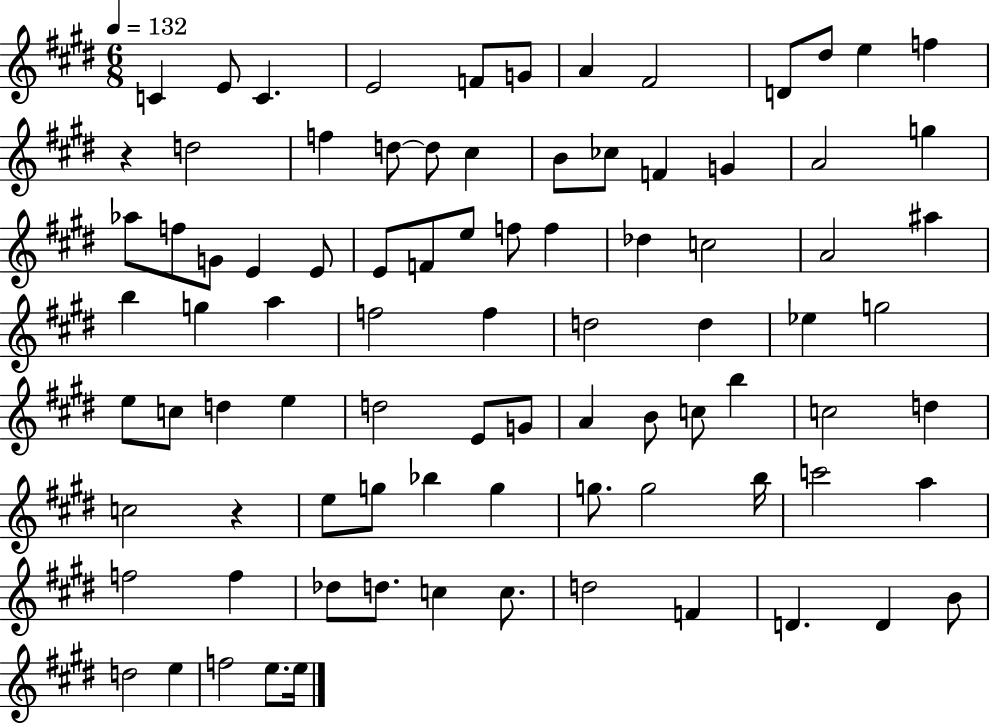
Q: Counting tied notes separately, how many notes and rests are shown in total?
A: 87